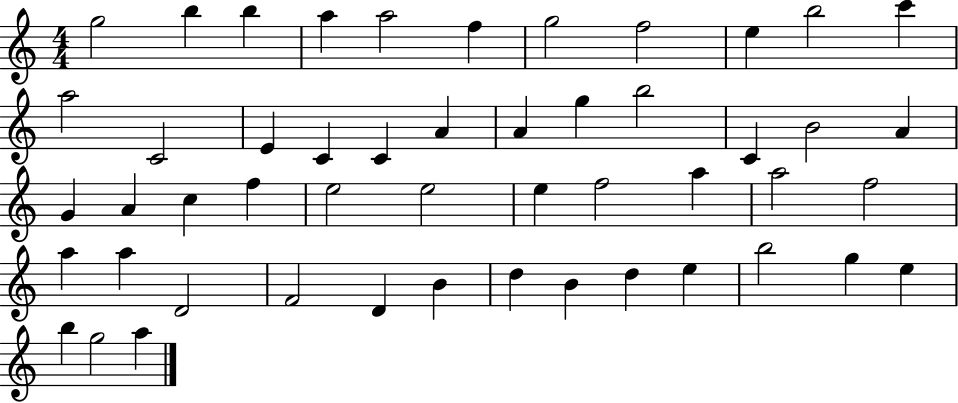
G5/h B5/q B5/q A5/q A5/h F5/q G5/h F5/h E5/q B5/h C6/q A5/h C4/h E4/q C4/q C4/q A4/q A4/q G5/q B5/h C4/q B4/h A4/q G4/q A4/q C5/q F5/q E5/h E5/h E5/q F5/h A5/q A5/h F5/h A5/q A5/q D4/h F4/h D4/q B4/q D5/q B4/q D5/q E5/q B5/h G5/q E5/q B5/q G5/h A5/q